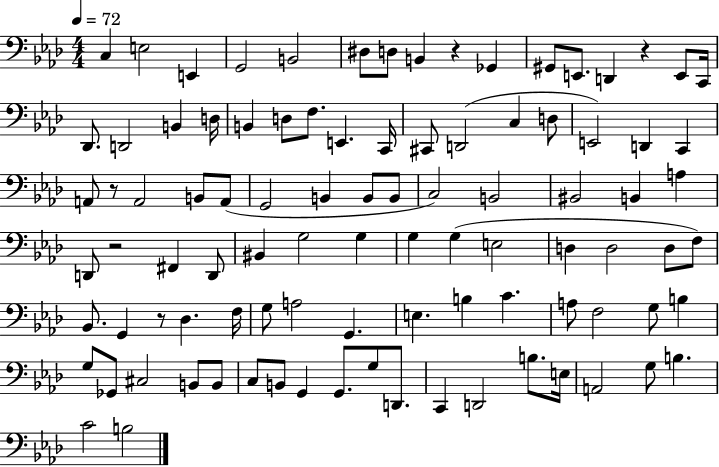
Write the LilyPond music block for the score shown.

{
  \clef bass
  \numericTimeSignature
  \time 4/4
  \key aes \major
  \tempo 4 = 72
  c4 e2 e,4 | g,2 b,2 | dis8 d8 b,4 r4 ges,4 | gis,8 e,8. d,4 r4 e,8 c,16 | \break des,8. d,2 b,4 d16 | b,4 d8 f8. e,4. c,16 | cis,8 d,2( c4 d8 | e,2) d,4 c,4 | \break a,8 r8 a,2 b,8 a,8( | g,2 b,4 b,8 b,8 | c2) b,2 | bis,2 b,4 a4 | \break d,8 r2 fis,4 d,8 | bis,4 g2 g4 | g4 g4( e2 | d4 d2 d8 f8) | \break bes,8. g,4 r8 des4. f16 | g8 a2 g,4. | e4. b4 c'4. | a8 f2 g8 b4 | \break g8 ges,8 cis2 b,8 b,8 | c8 b,8 g,4 g,8. g8 d,8. | c,4 d,2 b8. e16 | a,2 g8 b4. | \break c'2 b2 | \bar "|."
}